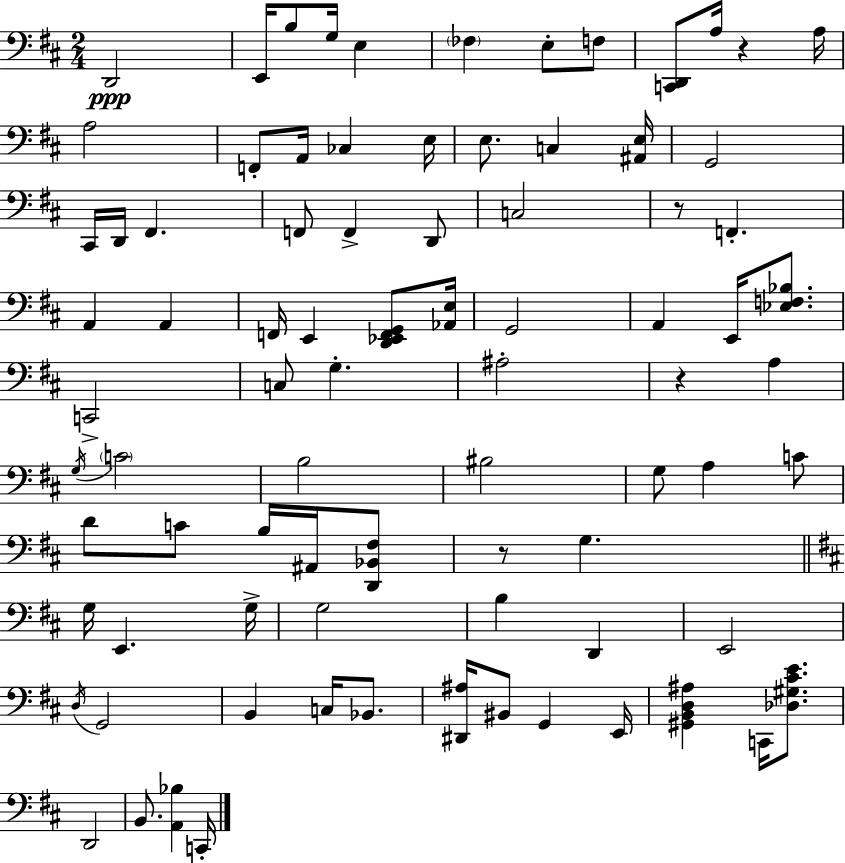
{
  \clef bass
  \numericTimeSignature
  \time 2/4
  \key d \major
  d,2\ppp | e,16 b8 g16 e4 | \parenthesize fes4 e8-. f8 | <c, d,>8 a16 r4 a16 | \break a2 | f,8-. a,16 ces4 e16 | e8. c4 <ais, e>16 | g,2 | \break cis,16 d,16 fis,4. | f,8 f,4-> d,8 | c2 | r8 f,4.-. | \break a,4 a,4 | f,16 e,4 <d, ees, f, g,>8 <aes, e>16 | g,2 | a,4 e,16 <ees f bes>8. | \break c,2-> | c8 g4.-. | ais2-. | r4 a4 | \break \acciaccatura { g16 } \parenthesize c'2 | b2 | bis2 | g8 a4 c'8 | \break d'8 c'8 b16 ais,16 <d, bes, fis>8 | r8 g4. | \bar "||" \break \key b \minor g16 e,4. g16-> | g2 | b4 d,4 | e,2 | \break \acciaccatura { d16 } g,2 | b,4 c16 bes,8. | <dis, ais>16 bis,8 g,4 e,16 | <gis, b, d ais>4 c,16 <des gis cis' e'>8. | \break d,2 | b,8. <a, bes>4 c,16-. | \bar "|."
}